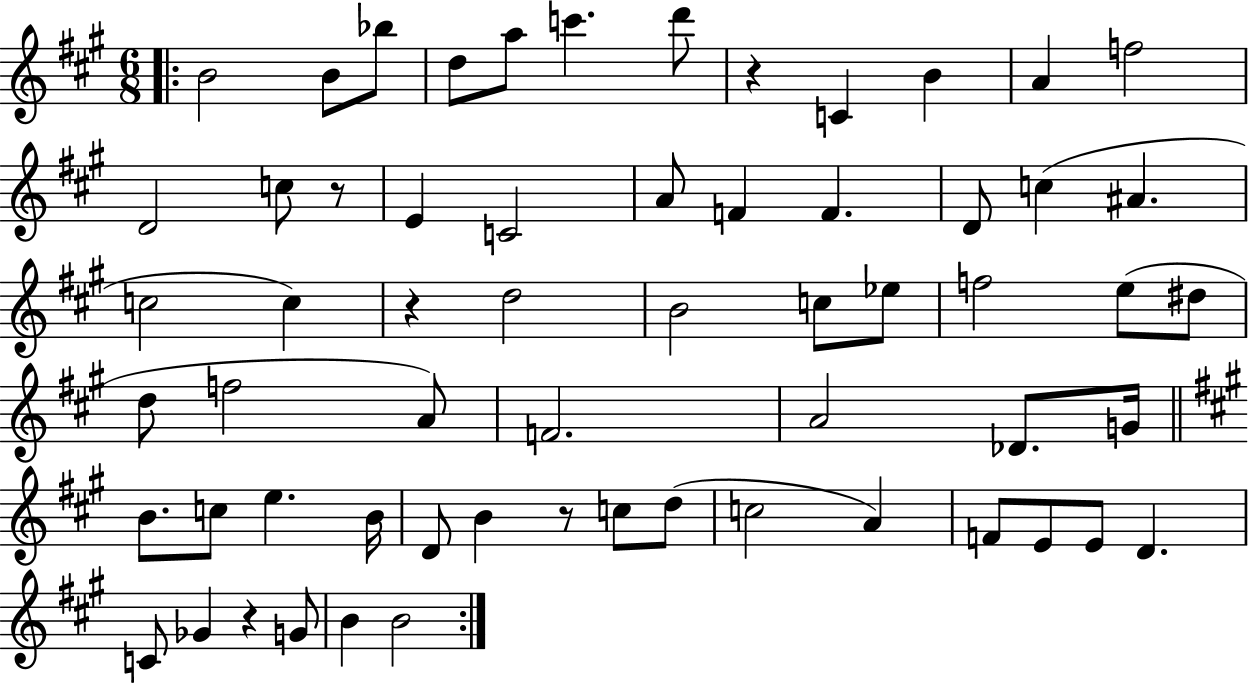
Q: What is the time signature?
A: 6/8